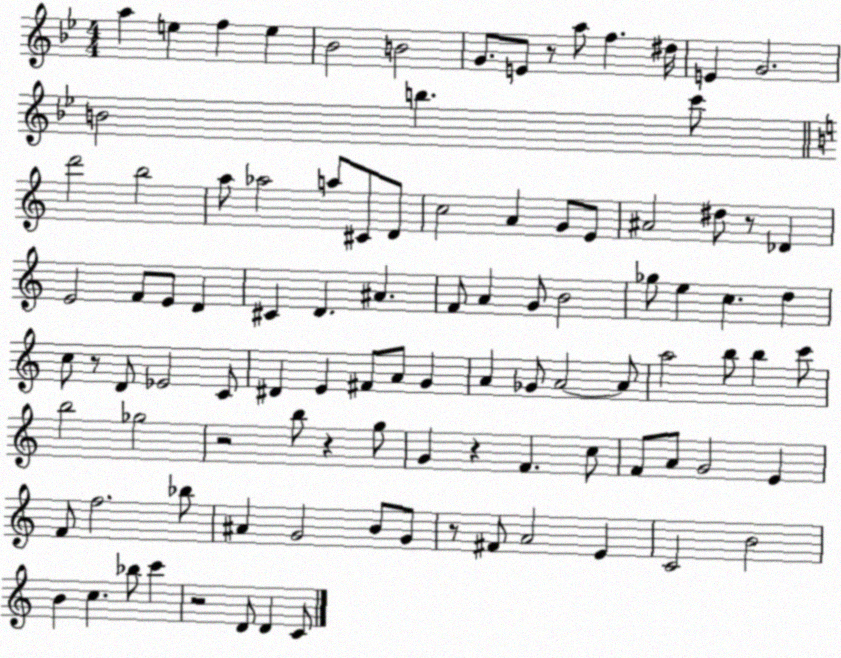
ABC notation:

X:1
T:
M:4/4
L:1/8
K:Bb
a2 =e2 f2 =e2 | B4 =B4 | G3/2 =E z a f3 ^d/2 | =E2 G6 |
=B4 =b3 c' ||
K:C
d'4 b4 | a _a4 =a ^C D | c4 A2 G E | ^A4 ^d z _D2 |
E4 F E D2 | ^C2 D3 ^A3 | F A2 G B4 | _g e2 c3 d2 |
c z D _E4 C | ^D2 E2 ^F A G2 | A2 _G A4- A | a4 b b2 c' |
b4 _g4 | z4 b z2 g | G2 z2 F3 c | F A G4 E2 |
F f6 _b | ^A2 G4 B G | z ^F A4 E2 | C4 B4 |
B2 c3 _b c'2 | z4 D D2 C |]